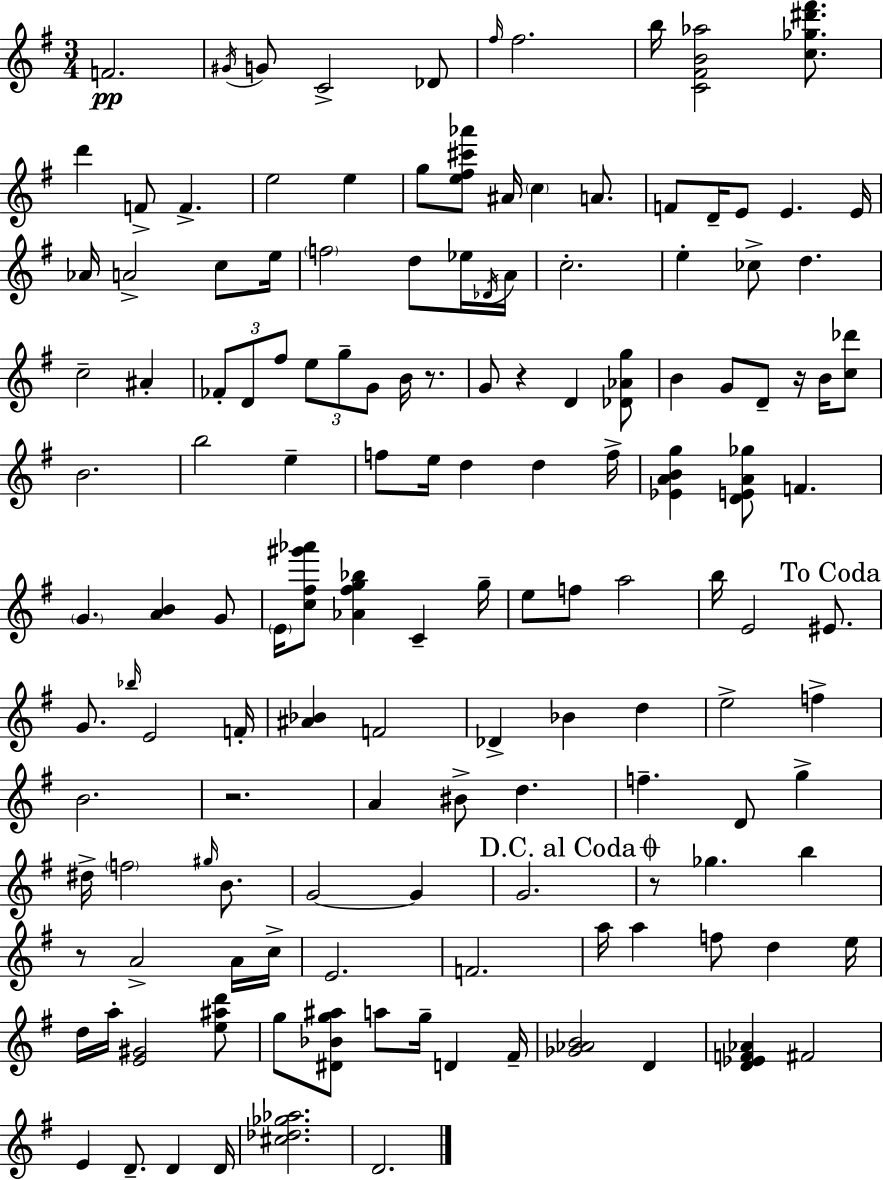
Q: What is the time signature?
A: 3/4